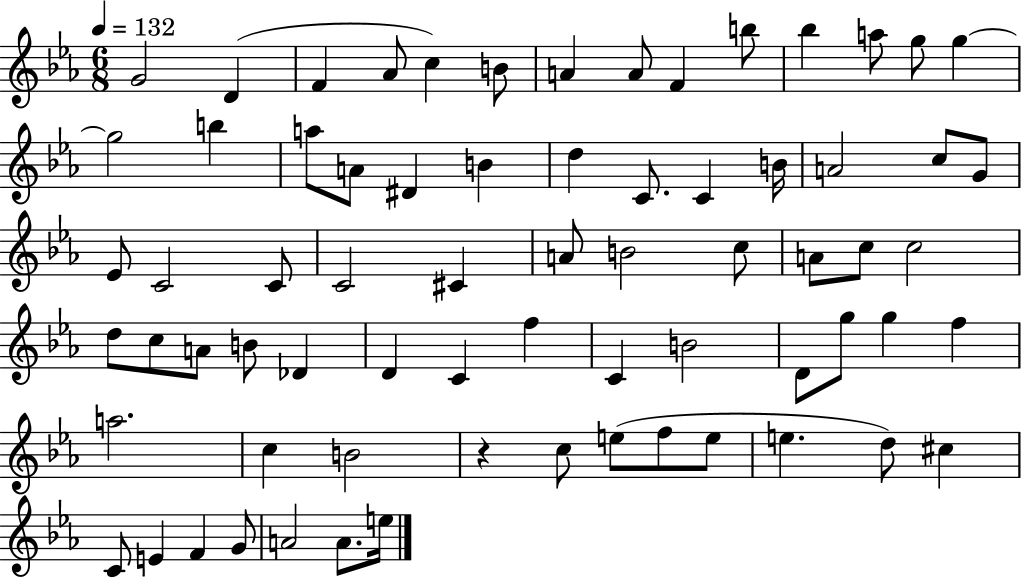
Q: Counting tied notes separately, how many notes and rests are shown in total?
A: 70